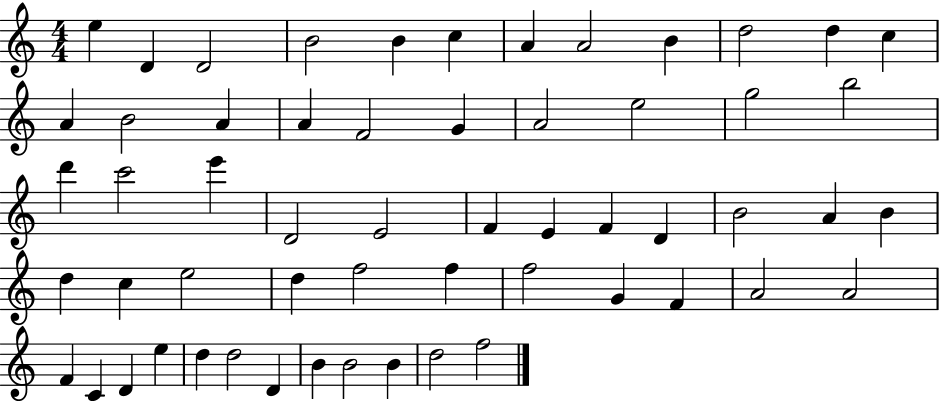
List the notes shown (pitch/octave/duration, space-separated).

E5/q D4/q D4/h B4/h B4/q C5/q A4/q A4/h B4/q D5/h D5/q C5/q A4/q B4/h A4/q A4/q F4/h G4/q A4/h E5/h G5/h B5/h D6/q C6/h E6/q D4/h E4/h F4/q E4/q F4/q D4/q B4/h A4/q B4/q D5/q C5/q E5/h D5/q F5/h F5/q F5/h G4/q F4/q A4/h A4/h F4/q C4/q D4/q E5/q D5/q D5/h D4/q B4/q B4/h B4/q D5/h F5/h